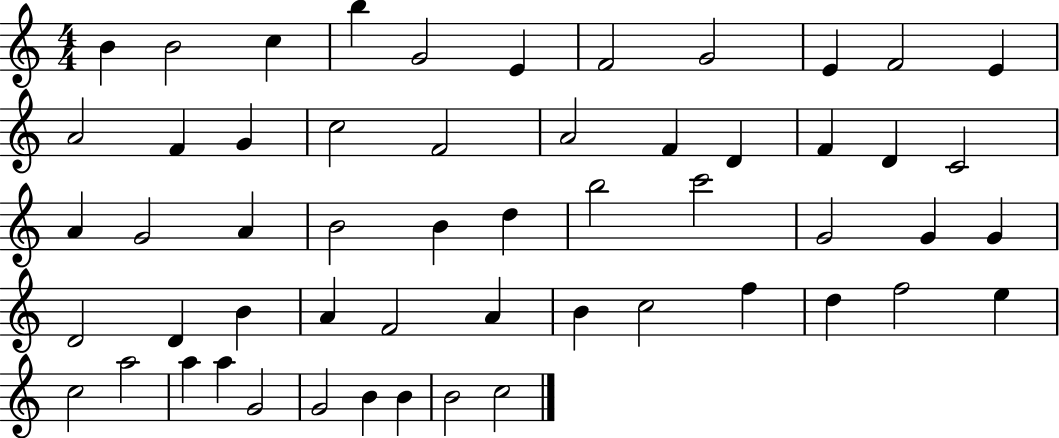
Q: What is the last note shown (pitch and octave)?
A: C5